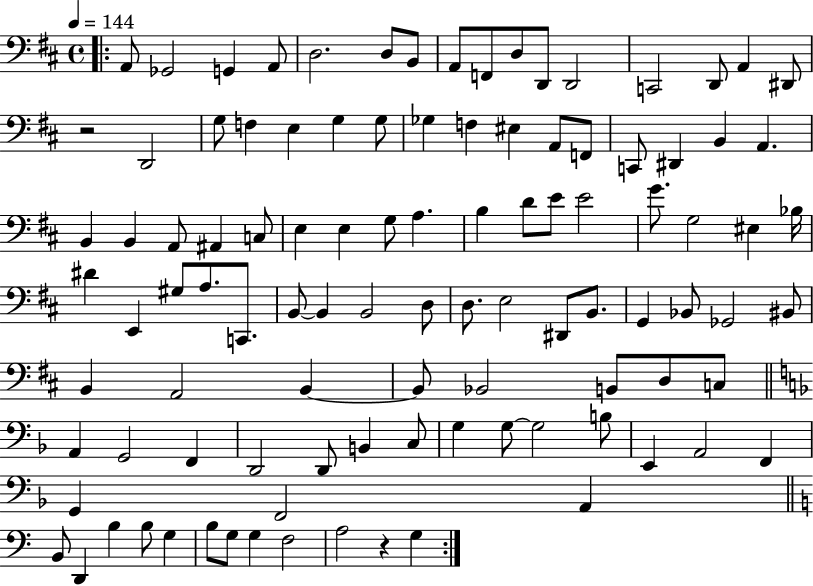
{
  \clef bass
  \time 4/4
  \defaultTimeSignature
  \key d \major
  \tempo 4 = 144
  \repeat volta 2 { \bar ".|:" a,8 ges,2 g,4 a,8 | d2. d8 b,8 | a,8 f,8 d8 d,8 d,2 | c,2 d,8 a,4 dis,8 | \break r2 d,2 | g8 f4 e4 g4 g8 | ges4 f4 eis4 a,8 f,8 | c,8 dis,4 b,4 a,4. | \break b,4 b,4 a,8 ais,4 c8 | e4 e4 g8 a4. | b4 d'8 e'8 e'2 | g'8. g2 eis4 bes16 | \break dis'4 e,4 gis8 a8. c,8. | b,8~ b,4 b,2 d8 | d8. e2 dis,8 b,8. | g,4 bes,8 ges,2 bis,8 | \break b,4 a,2 b,4~ | b,8 bes,2 b,8 d8 c8 | \bar "||" \break \key f \major a,4 g,2 f,4 | d,2 d,8 b,4 c8 | g4 g8~ g2 b8 | e,4 a,2 f,4 | \break g,4 f,2 a,4 | \bar "||" \break \key a \minor b,8 d,4 b4 b8 g4 | b8 g8 g4 f2 | a2 r4 g4 | }
}